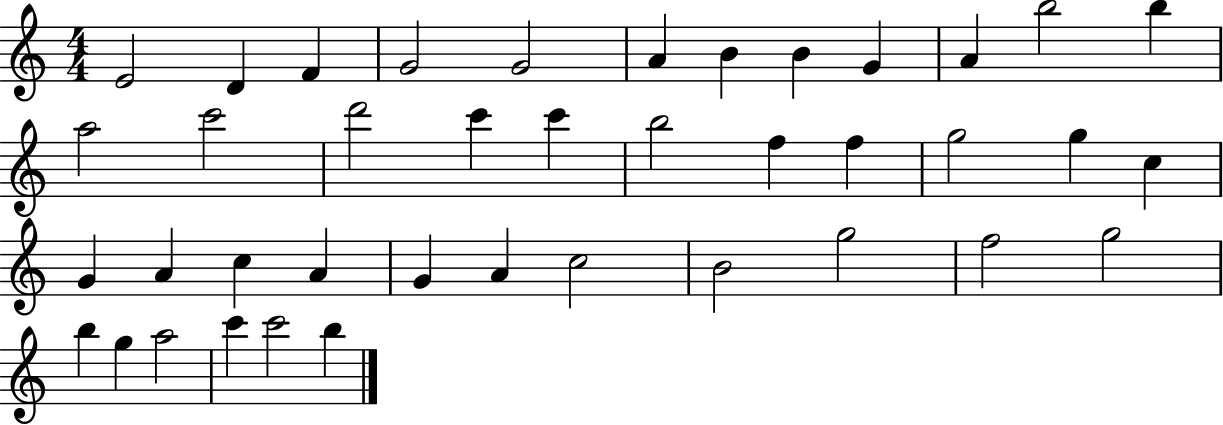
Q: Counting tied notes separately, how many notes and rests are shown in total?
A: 40